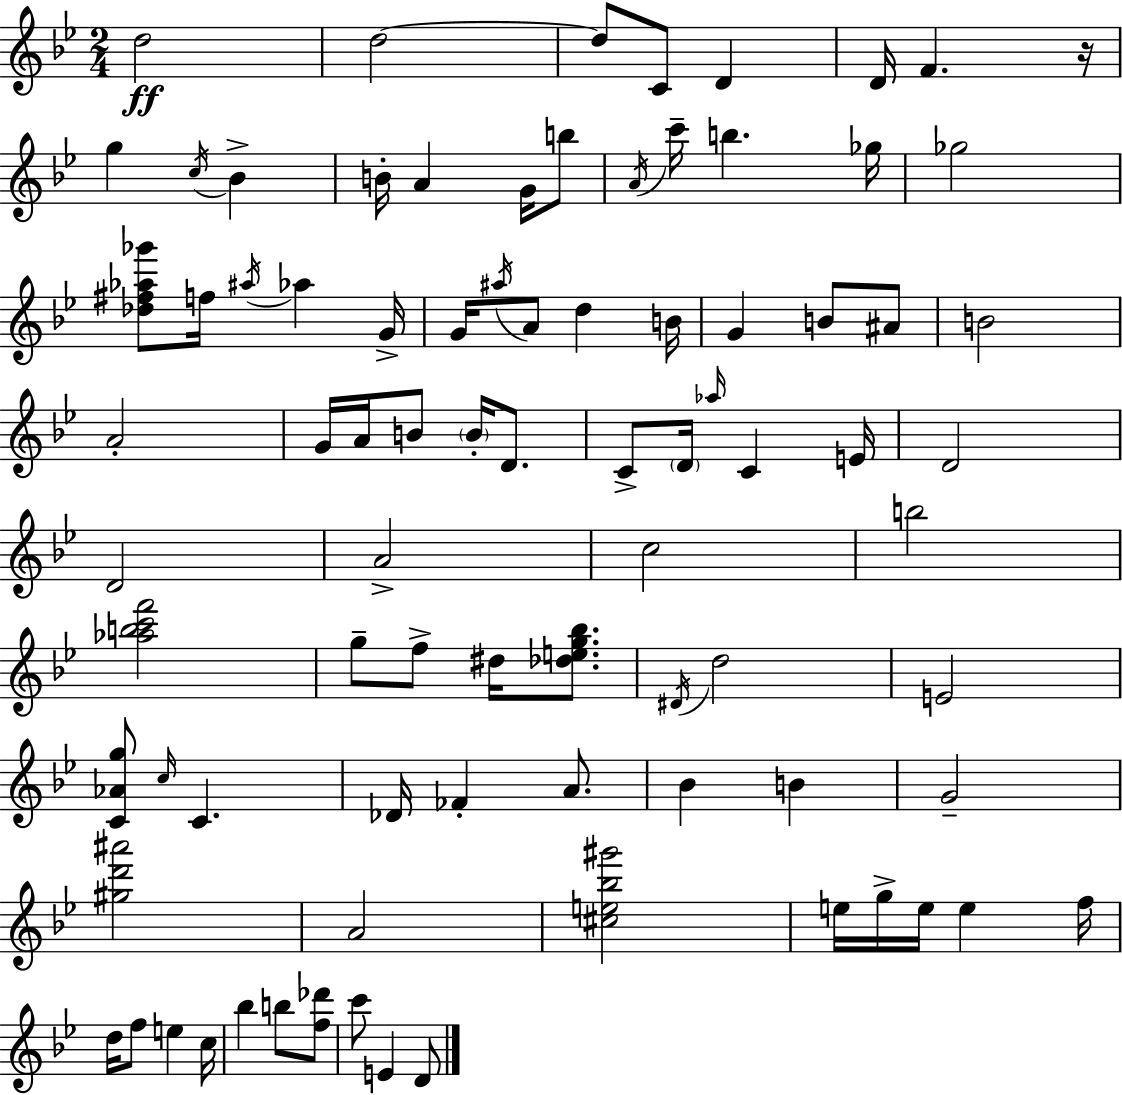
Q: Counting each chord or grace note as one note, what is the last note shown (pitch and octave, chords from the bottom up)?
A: D4